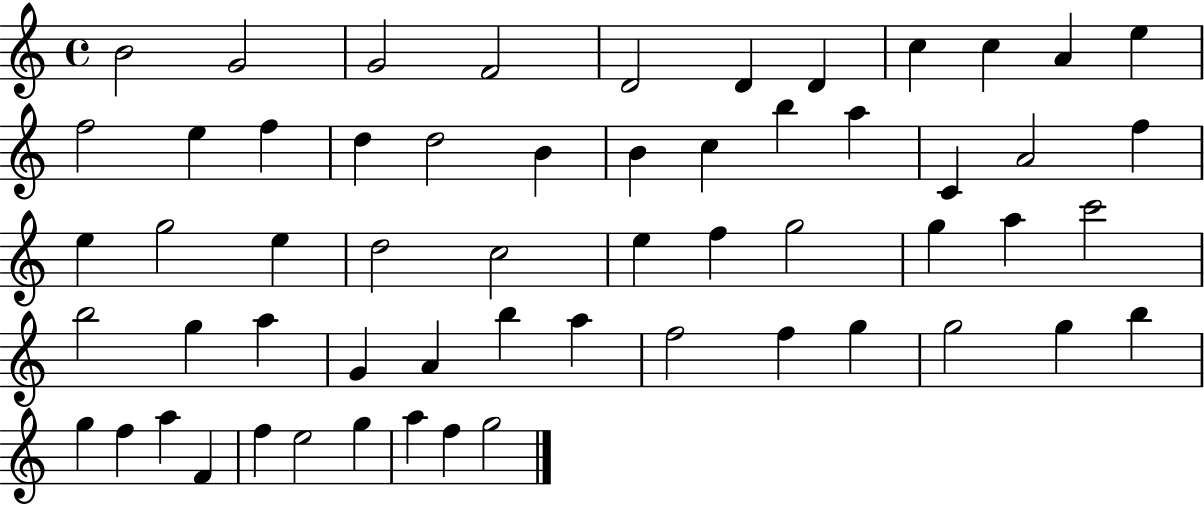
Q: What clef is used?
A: treble